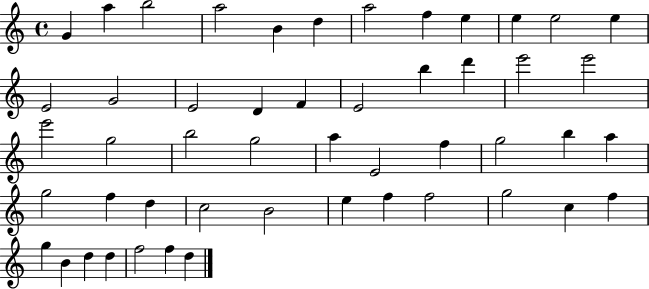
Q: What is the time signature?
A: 4/4